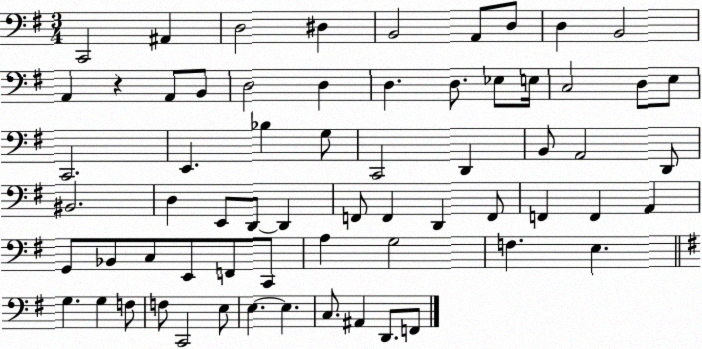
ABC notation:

X:1
T:
M:3/4
L:1/8
K:G clef=bass
C,,4 ^A,,2 | D,4 ^D,2 | B,,4 A,, D, | D,2 B,,4 |
A,,2 z2 A,, B,, | D,4 D,2 | D,3 D,3/2 _E, =E,/2 | C,4 D, E, |
C,,6 | E,,3 _B,2 G, | C,,4 D,,2 | B,, A,,4 D,, |
^B,,6 | D,2 E,, D,,- D,,2 | =F,, =F,,2 D,,2 =F,, | =F,,2 =F,,2 A,,2 |
G,, _B,, C, E,, =F,, C,, | A,2 G,4 | =F,3 E,3 ||
K:G clef=bass
G,3 G,2 =F, | =F, C,,4 E, | E,3- E,3 | C,3/2 ^A,,2 D,,3/2 =F,, |]